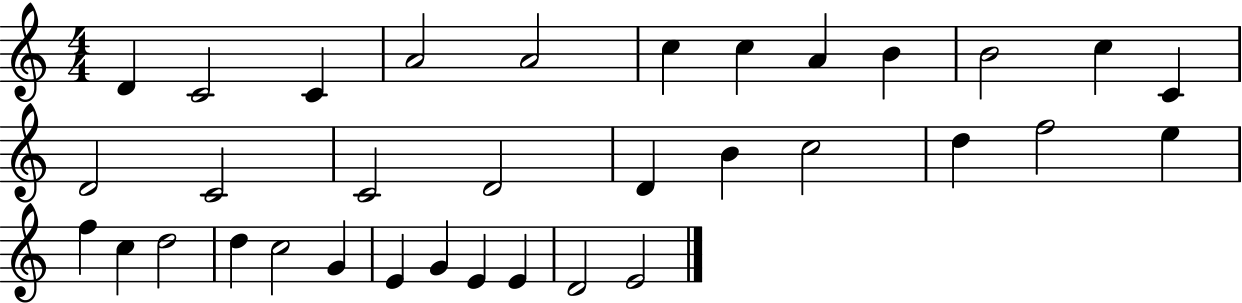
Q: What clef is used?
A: treble